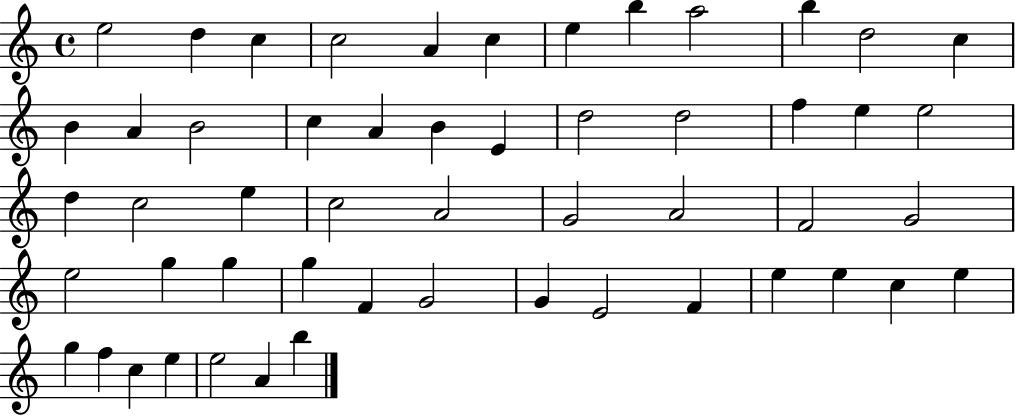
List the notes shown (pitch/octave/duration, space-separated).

E5/h D5/q C5/q C5/h A4/q C5/q E5/q B5/q A5/h B5/q D5/h C5/q B4/q A4/q B4/h C5/q A4/q B4/q E4/q D5/h D5/h F5/q E5/q E5/h D5/q C5/h E5/q C5/h A4/h G4/h A4/h F4/h G4/h E5/h G5/q G5/q G5/q F4/q G4/h G4/q E4/h F4/q E5/q E5/q C5/q E5/q G5/q F5/q C5/q E5/q E5/h A4/q B5/q